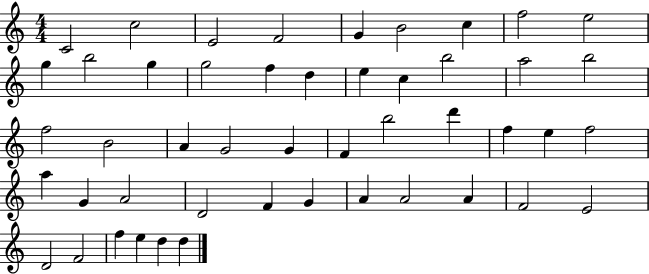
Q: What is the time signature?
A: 4/4